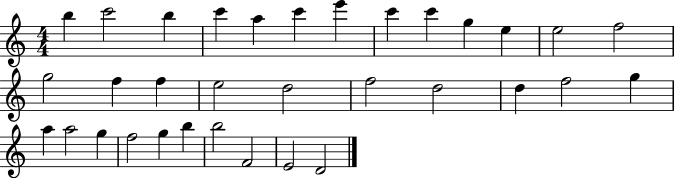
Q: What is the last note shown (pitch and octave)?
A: D4